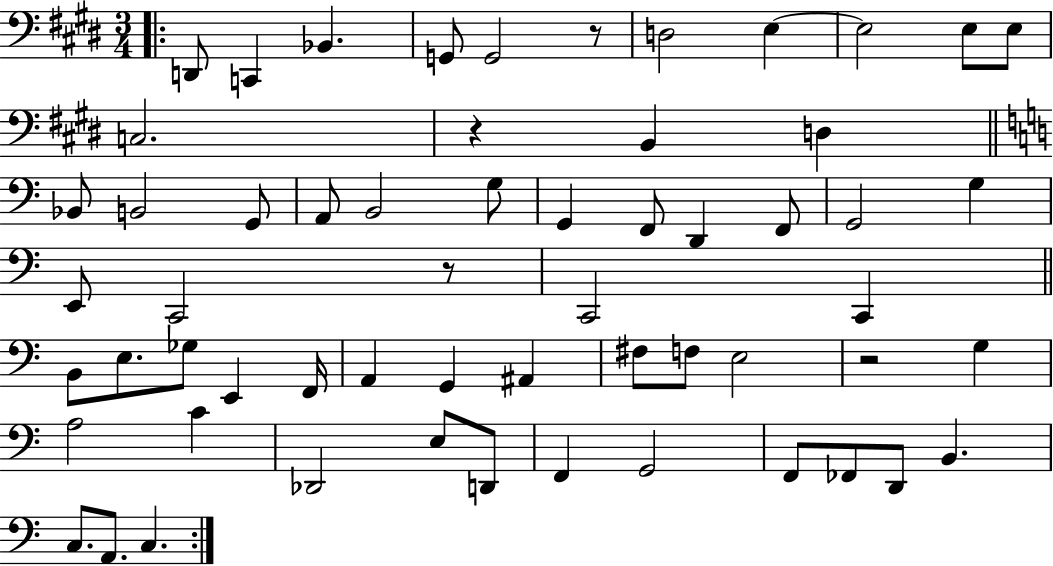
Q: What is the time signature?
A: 3/4